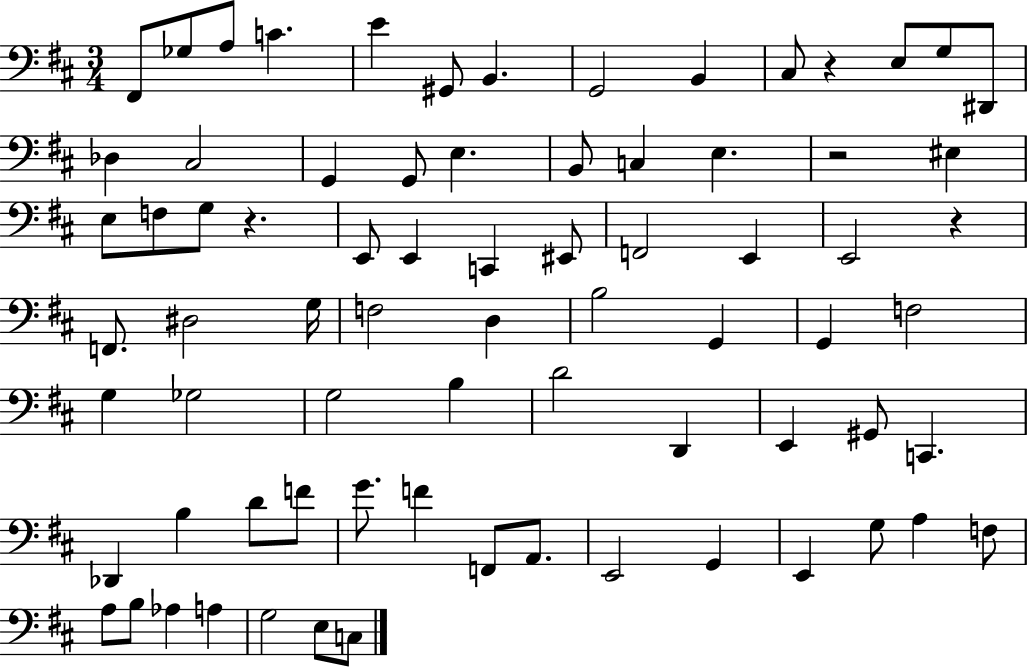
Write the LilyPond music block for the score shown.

{
  \clef bass
  \numericTimeSignature
  \time 3/4
  \key d \major
  fis,8 ges8 a8 c'4. | e'4 gis,8 b,4. | g,2 b,4 | cis8 r4 e8 g8 dis,8 | \break des4 cis2 | g,4 g,8 e4. | b,8 c4 e4. | r2 eis4 | \break e8 f8 g8 r4. | e,8 e,4 c,4 eis,8 | f,2 e,4 | e,2 r4 | \break f,8. dis2 g16 | f2 d4 | b2 g,4 | g,4 f2 | \break g4 ges2 | g2 b4 | d'2 d,4 | e,4 gis,8 c,4. | \break des,4 b4 d'8 f'8 | g'8. f'4 f,8 a,8. | e,2 g,4 | e,4 g8 a4 f8 | \break a8 b8 aes4 a4 | g2 e8 c8 | \bar "|."
}